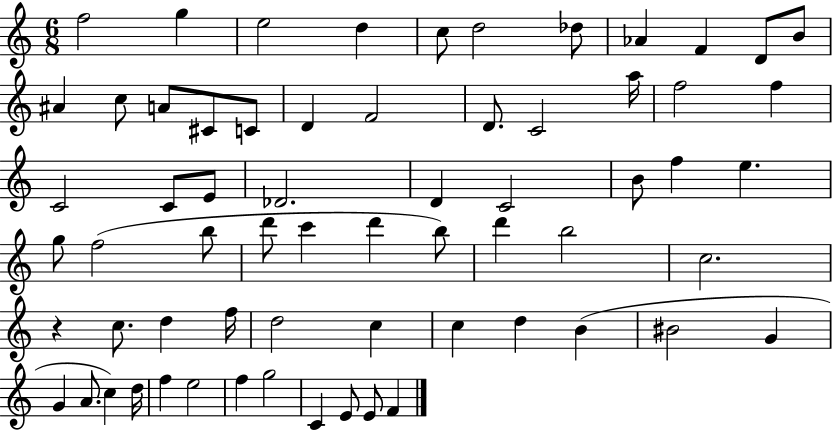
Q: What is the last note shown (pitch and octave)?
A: F4